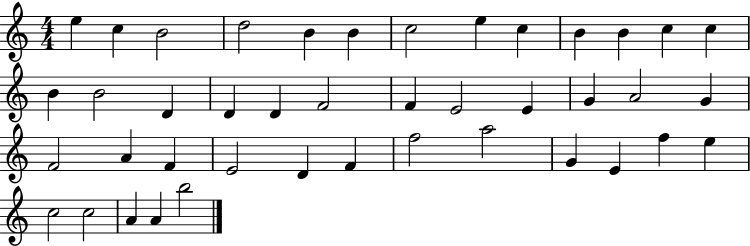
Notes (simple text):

E5/q C5/q B4/h D5/h B4/q B4/q C5/h E5/q C5/q B4/q B4/q C5/q C5/q B4/q B4/h D4/q D4/q D4/q F4/h F4/q E4/h E4/q G4/q A4/h G4/q F4/h A4/q F4/q E4/h D4/q F4/q F5/h A5/h G4/q E4/q F5/q E5/q C5/h C5/h A4/q A4/q B5/h